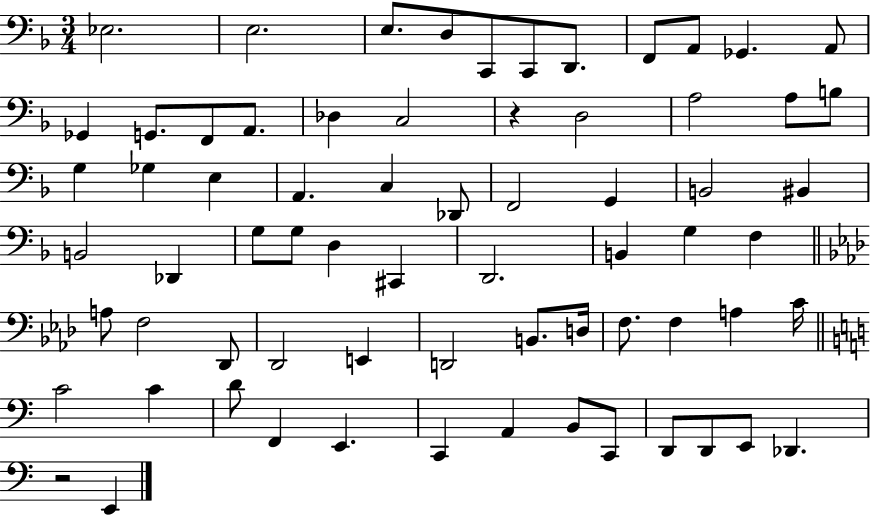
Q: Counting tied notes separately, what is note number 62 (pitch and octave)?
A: C2